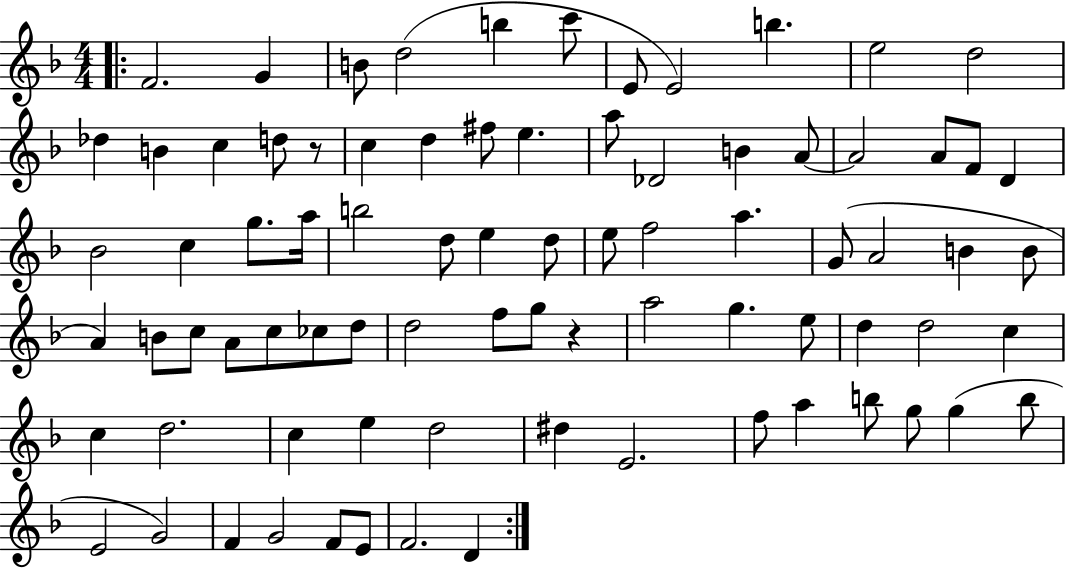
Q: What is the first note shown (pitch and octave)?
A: F4